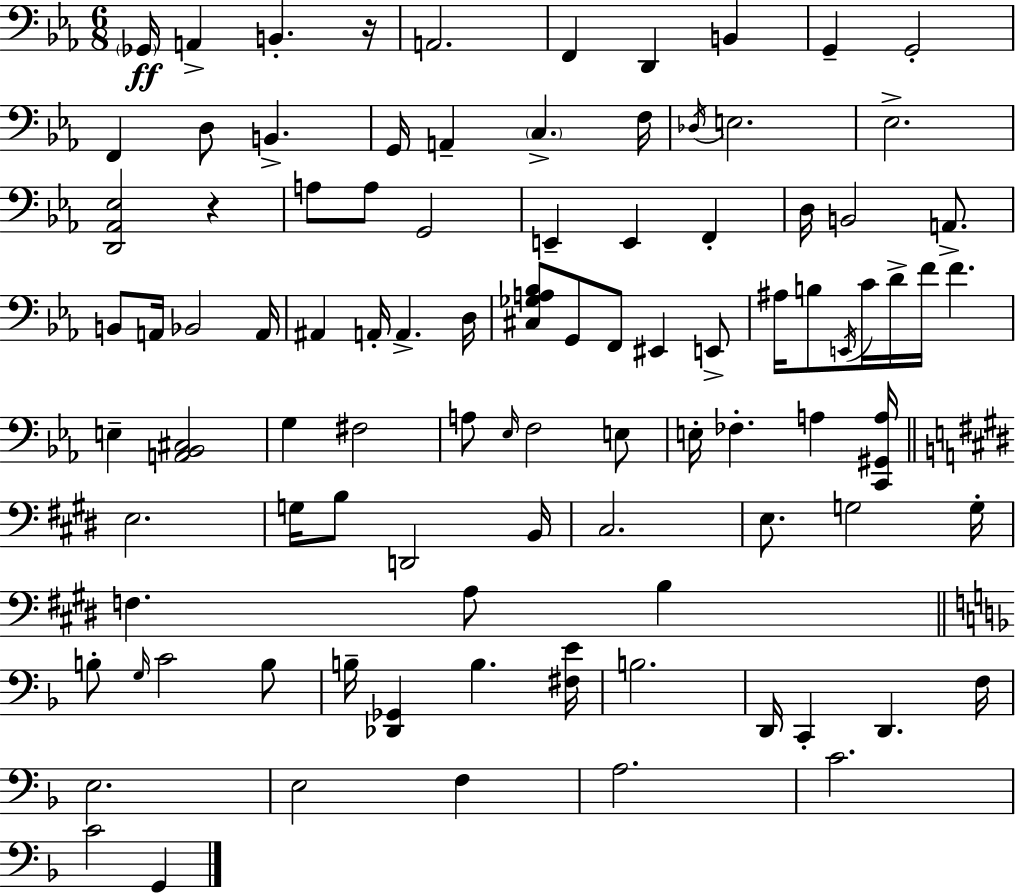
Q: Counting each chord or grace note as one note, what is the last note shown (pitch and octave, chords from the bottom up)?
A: G2